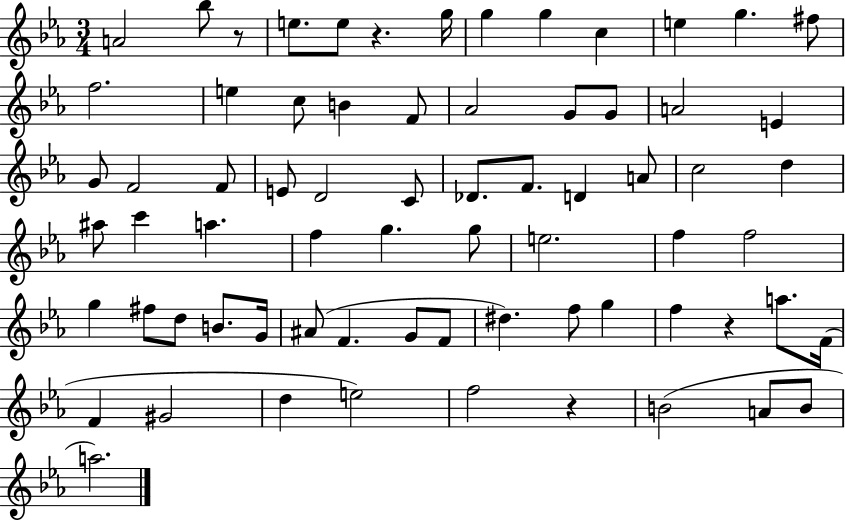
A4/h Bb5/e R/e E5/e. E5/e R/q. G5/s G5/q G5/q C5/q E5/q G5/q. F#5/e F5/h. E5/q C5/e B4/q F4/e Ab4/h G4/e G4/e A4/h E4/q G4/e F4/h F4/e E4/e D4/h C4/e Db4/e. F4/e. D4/q A4/e C5/h D5/q A#5/e C6/q A5/q. F5/q G5/q. G5/e E5/h. F5/q F5/h G5/q F#5/e D5/e B4/e. G4/s A#4/e F4/q. G4/e F4/e D#5/q. F5/e G5/q F5/q R/q A5/e. F4/s F4/q G#4/h D5/q E5/h F5/h R/q B4/h A4/e B4/e A5/h.